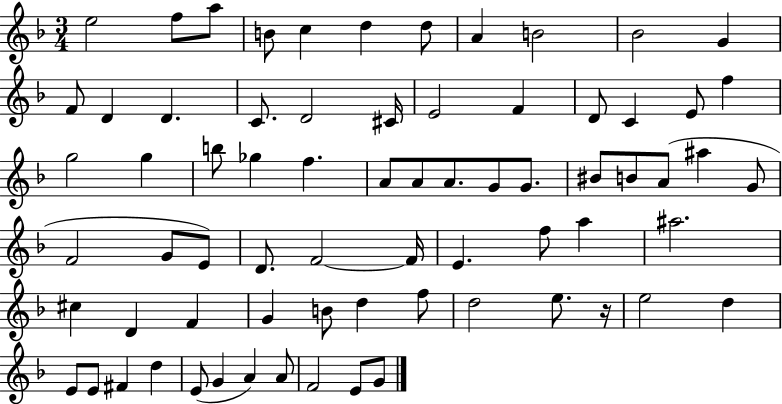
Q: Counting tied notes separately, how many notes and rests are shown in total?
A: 71